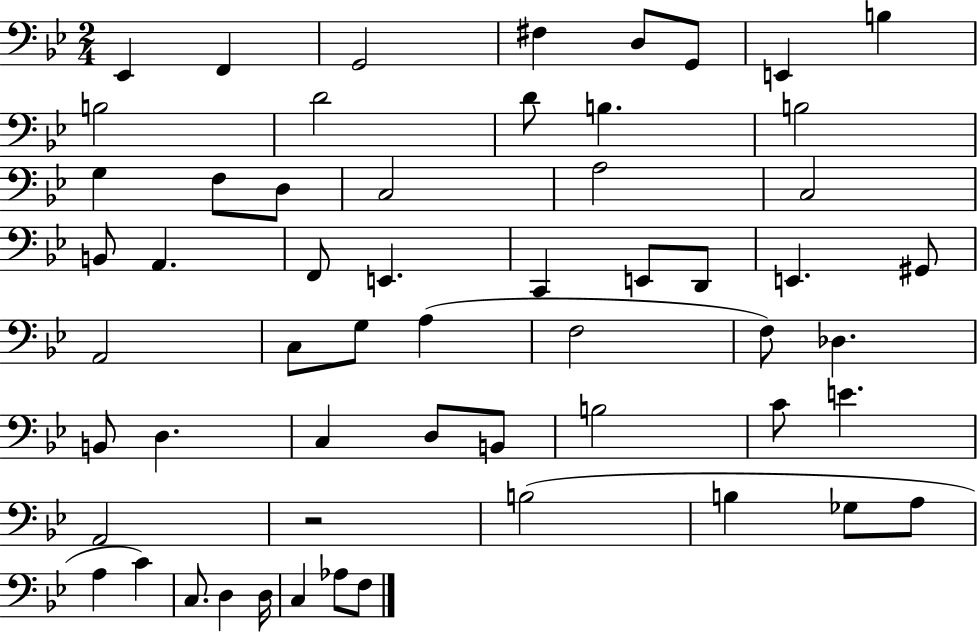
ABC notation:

X:1
T:
M:2/4
L:1/8
K:Bb clef=bass
E,,2 F,,2 | G,,4 | ^F,2 D, G,, | =E,,2 =B,2 |
=B,4 | D4 | D =B,3 | =B,4 |
G,2 F, D, | C,4 | A,4 | C,4 |
=B,, A,,3 | F,, =E,,3 | C,,2 =E,, D,, | =E,,3 ^G,, |
A,,4 | C, G, (A,2 | F,4 | F,) _D,3 |
=B,, D,3 | C,2 D, =B,, | =B,4 | C =E3 |
A,,4 | z4 | (=B,4 | =B,2 _G, A, |
A,2 C2) | C,3/2 D,2 D,/2 | C,2 _A, F, |]